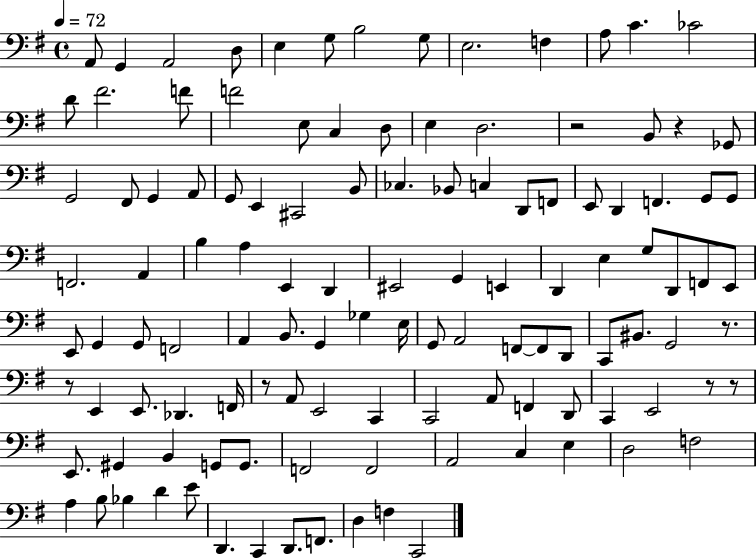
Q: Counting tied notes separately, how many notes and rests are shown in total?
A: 118